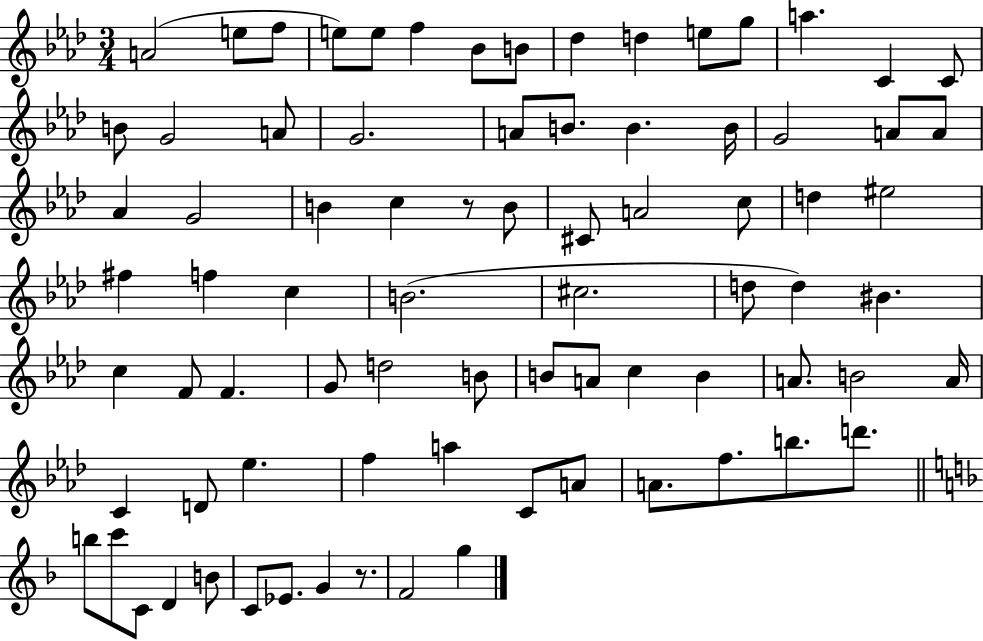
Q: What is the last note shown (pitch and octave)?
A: G5